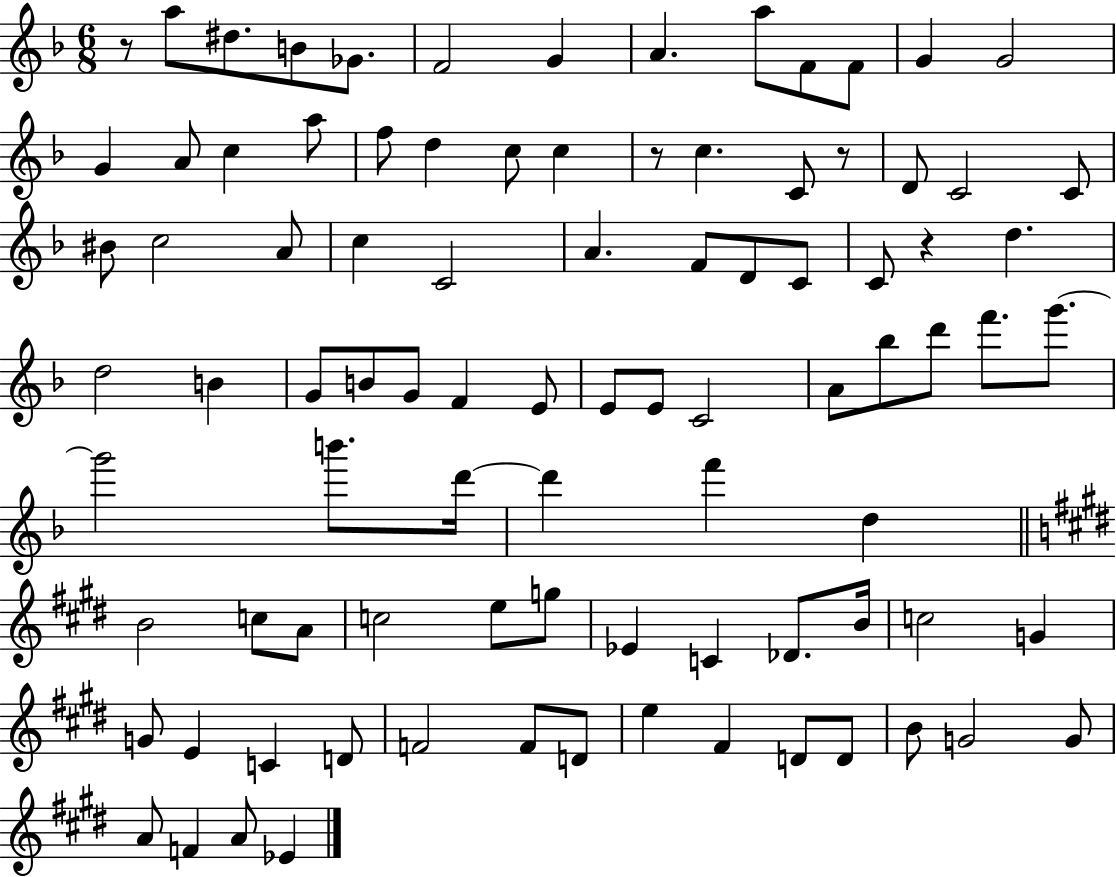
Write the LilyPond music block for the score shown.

{
  \clef treble
  \numericTimeSignature
  \time 6/8
  \key f \major
  r8 a''8 dis''8. b'8 ges'8. | f'2 g'4 | a'4. a''8 f'8 f'8 | g'4 g'2 | \break g'4 a'8 c''4 a''8 | f''8 d''4 c''8 c''4 | r8 c''4. c'8 r8 | d'8 c'2 c'8 | \break bis'8 c''2 a'8 | c''4 c'2 | a'4. f'8 d'8 c'8 | c'8 r4 d''4. | \break d''2 b'4 | g'8 b'8 g'8 f'4 e'8 | e'8 e'8 c'2 | a'8 bes''8 d'''8 f'''8. g'''8.~ | \break g'''2 b'''8. d'''16~ | d'''4 f'''4 d''4 | \bar "||" \break \key e \major b'2 c''8 a'8 | c''2 e''8 g''8 | ees'4 c'4 des'8. b'16 | c''2 g'4 | \break g'8 e'4 c'4 d'8 | f'2 f'8 d'8 | e''4 fis'4 d'8 d'8 | b'8 g'2 g'8 | \break a'8 f'4 a'8 ees'4 | \bar "|."
}